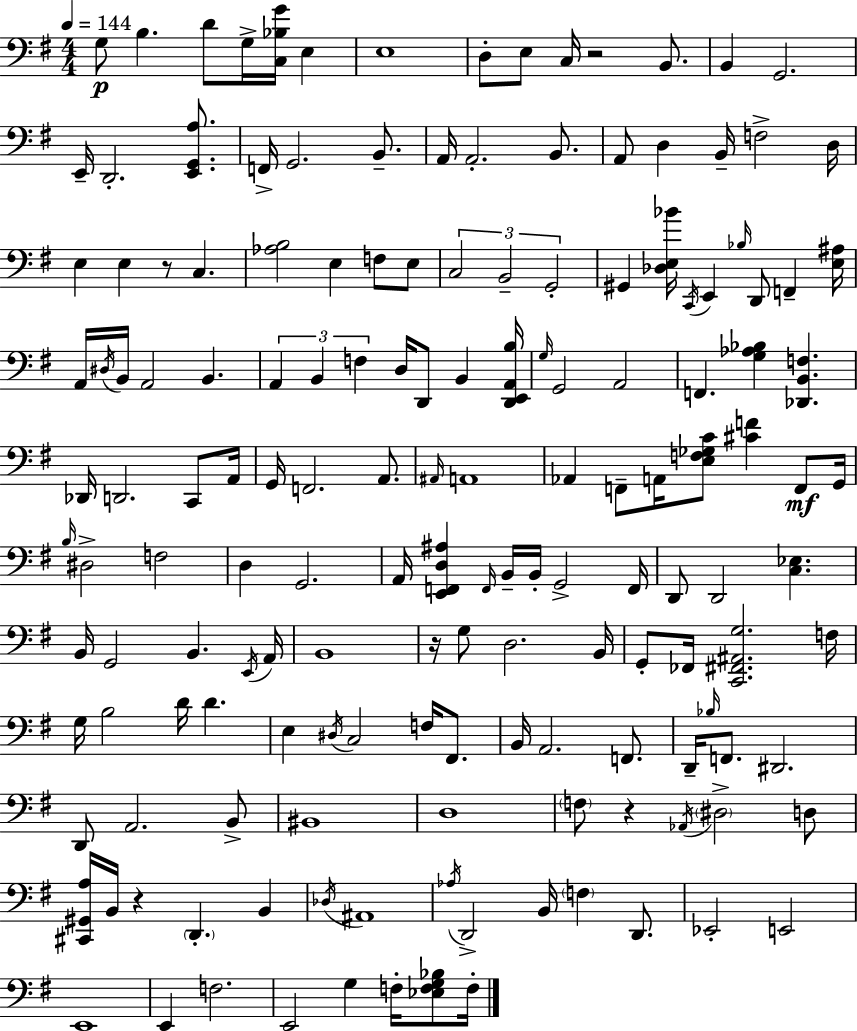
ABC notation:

X:1
T:
M:4/4
L:1/8
Q:1/4=144
K:G clef=bass
!p!G, B,3 D !accent!G,/2 [C,_B,G]/2 E,2 | E,8 | .D, E, C,/2 z4 B,,3/2 | B,,2 G,,6 |
!tenuto!E,,/2 .D,,6 [E,,G,,A,]3/2 | !accent!=F,,/2 G,,6 !tenuto!B,,3/2 | A,,/2 .A,,6 B,,3/2 | A,, D,2 !tenuto!B,,/2 !accent!=F,4 D,/2 |
E,2 E,2 z C,3 | [_A,B,]4 E,2 =F, E, | (3C,4 !tenuto!B,,4 .G,,4 | ^G,,2 [_D,E,_B]/2 {/C,,/2} E,,2 {_B,/2} =D,, !tenuto!=F,,2 [E,^A,]/2 |
A,,/2 {/^D,/2} B,,/2 A,,4 B,,3 | (3A,,2 B,,2 =F,2 D,/2 D,, B,,2 [D,,E,,A,,B,]/2 | {G,/2} G,,4 A,,4 | =F,,3 [G,_A,_B,]2 [_D,,=B,,=F,]3 |
_D,,/2 =D,,6 C,, A,,/2 | G,,/2 =F,,6 A,,3/2 | {^A,,/2} =A,,8 | _A,,2 !tenuto!=F,, =A,,/2 [E,=F,_G,C] [^C=F]2 !mf!=F,, =G,,/2 |
{B,/2} !accent!^D,4 =F,4 | D,2 G,,6 | A,,/2 [E,,=F,,D,^A,]2 {=F,,/2} !tenuto!B,,/2 .B,,/2 !accent!G,,4 =F,,/2 | D,, D,,4 [C,_E,]3 |
B,,/2 G,,4 B,,3 {/E,,/2} A,,/2 | B,,8 | z/2 G, D,6 B,,/2 | .G,, _F,,/2 [C,,^F,,^A,,G,]6 =F,/2 |
G,/2 B,4 D/2 D3 | E,2 {/^D,/2} C,4 =F,/2 ^F,,3/2 | B,,/2 A,,6 =F,,3/2 | !tenuto!D,,/2 {_B,/2} =F,,3/2 ^D,,6 |
D,, A,,6 !accent!B,, | ^B,,8 | D,8 | =F, z2 {/_A,,/2} !accent!^D,4 =D, |
[^C,,^G,,A,]/2 B,,/2 z2 .D,,3 B,,2 | {/_D,/2} ^A,,8 | {/_A,/2} !accent!D,,4 B,,/2 =F,2 D,,3/2 | ._E,,4 =E,,4 |
E,,8 | E,,2 =F,6 | E,,4 G,2 .=F,/2 [_E,=F,G,_B,] .=F,/2 |]